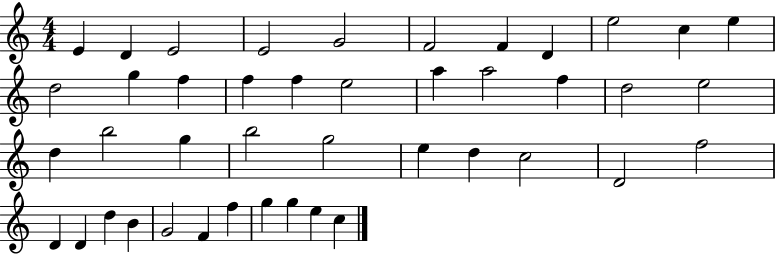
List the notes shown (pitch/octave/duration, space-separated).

E4/q D4/q E4/h E4/h G4/h F4/h F4/q D4/q E5/h C5/q E5/q D5/h G5/q F5/q F5/q F5/q E5/h A5/q A5/h F5/q D5/h E5/h D5/q B5/h G5/q B5/h G5/h E5/q D5/q C5/h D4/h F5/h D4/q D4/q D5/q B4/q G4/h F4/q F5/q G5/q G5/q E5/q C5/q